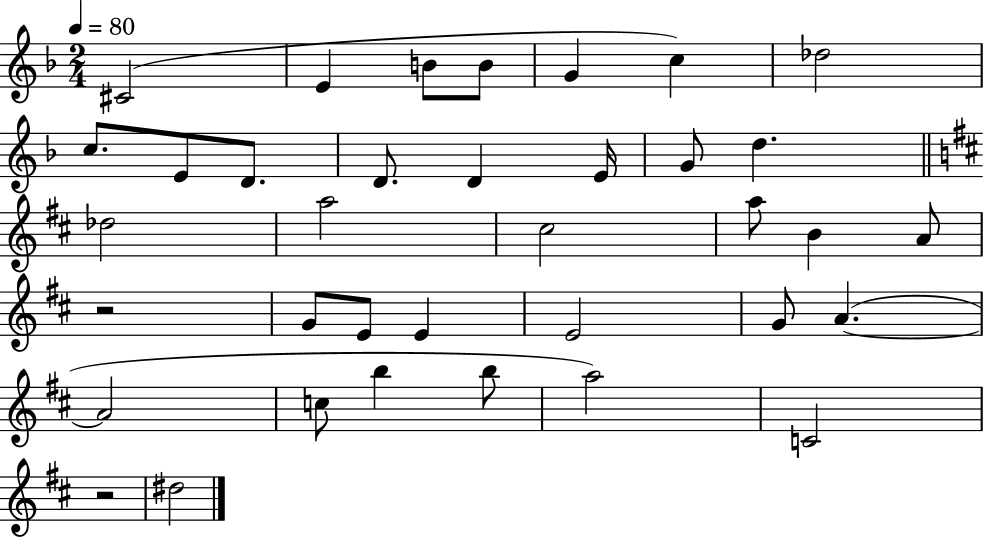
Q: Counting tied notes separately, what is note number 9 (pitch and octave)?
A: E4